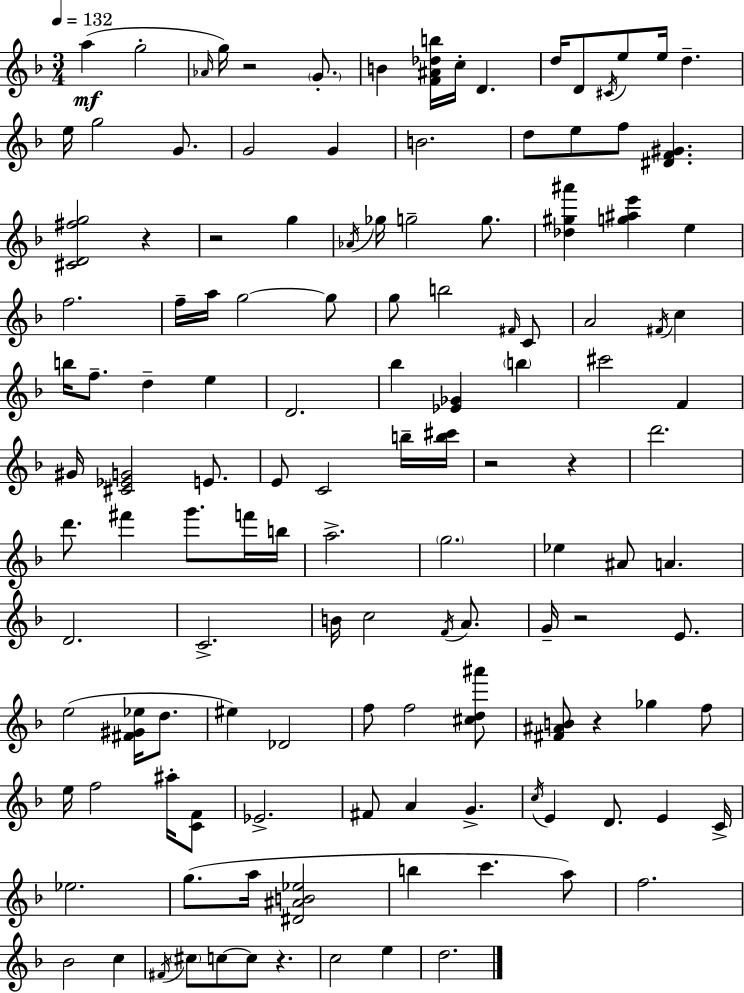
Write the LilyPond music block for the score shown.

{
  \clef treble
  \numericTimeSignature
  \time 3/4
  \key f \major
  \tempo 4 = 132
  a''4(\mf g''2-. | \grace { aes'16 } g''16) r2 \parenthesize g'8.-. | b'4 <f' ais' des'' b''>16 c''16-. d'4. | d''16 d'8 \acciaccatura { cis'16 } e''8 e''16 d''4.-- | \break e''16 g''2 g'8. | g'2 g'4 | b'2. | d''8 e''8 f''8 <dis' f' gis'>4. | \break <cis' d' fis'' g''>2 r4 | r2 g''4 | \acciaccatura { aes'16 } ges''16 g''2-- g''8. | <des'' gis'' ais'''>4 <g'' ais'' e'''>4 e''4 | \break f''2. | f''16-- a''16 g''2~ g''8 | g''8 b''2 \grace { fis'16 } c'8 | a'2 \acciaccatura { fis'16 } c''4 | \break b''16 f''8.-- d''4-- e''4 | d'2. | bes''4 <ees' ges'>4 \parenthesize b''4 | cis'''2 f'4 | \break gis'16 <cis' ees' g'>2 e'8. | e'8 c'2 b''16-- <b'' cis'''>16 | r2 r4 | d'''2. | \break d'''8. fis'''4 g'''8. f'''16 b''16 | a''2.-> | \parenthesize g''2. | ees''4 ais'8 a'4. | \break d'2. | c'2.-> | b'16 c''2 \acciaccatura { f'16 } a'8. | g'16-- r2 e'8. | \break e''2( <fis' gis' ees''>16 d''8. | eis''4) des'2 | f''8 f''2 <cis'' d'' ais'''>8 | <fis' ais' b'>8 r4 ges''4 f''8 | \break e''16 f''2 ais''16-. <c' f'>8 | ees'2.-> | fis'8 a'4 g'4.-> | \acciaccatura { c''16 } e'4 d'8. e'4 c'16-> | \break ees''2. | g''8.( a''16 <dis' ais' b' ees''>2 | b''4 c'''4. a''8) | f''2. | \break bes'2 c''4 | \acciaccatura { fis'16 } \parenthesize cis''8 c''8~ c''8 r4. | c''2 e''4 | d''2. | \break \bar "|."
}